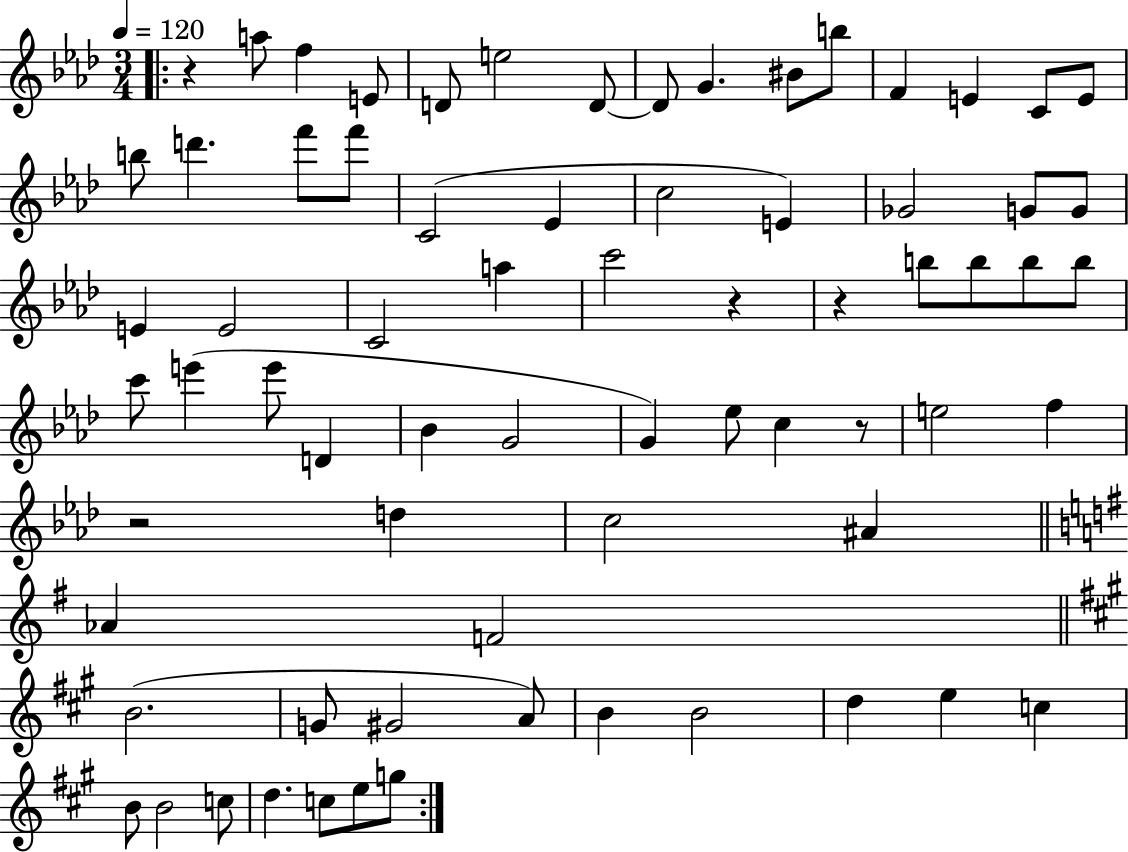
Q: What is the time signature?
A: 3/4